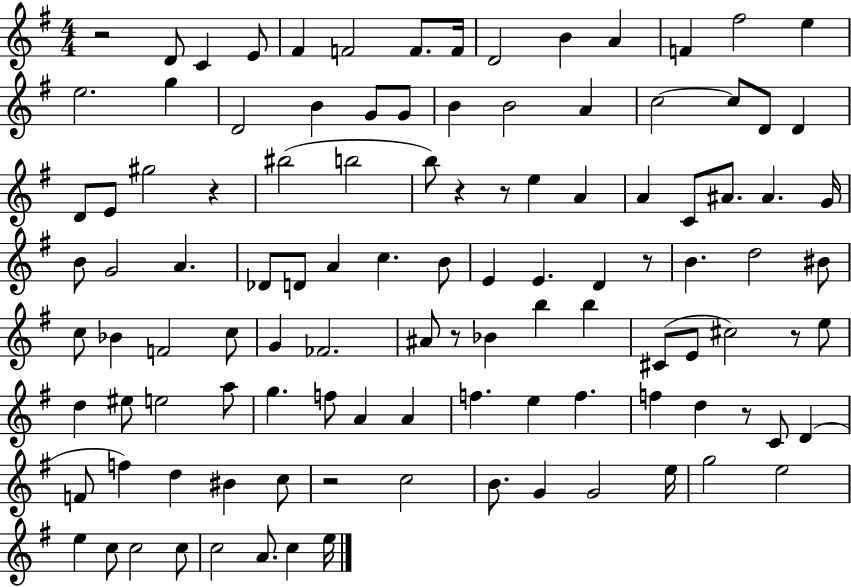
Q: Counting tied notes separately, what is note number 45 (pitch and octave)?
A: A4